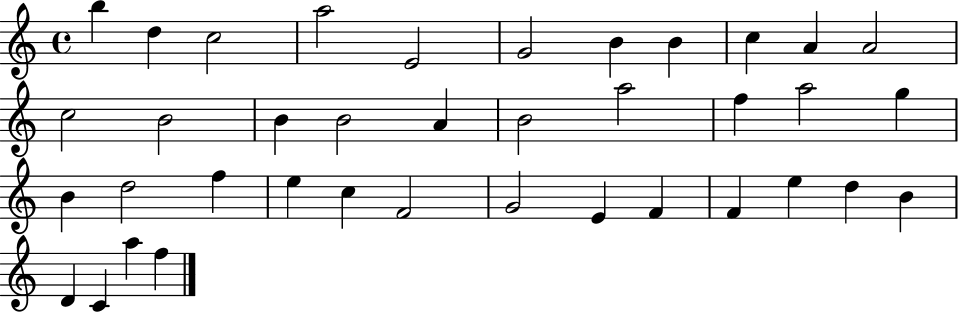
B5/q D5/q C5/h A5/h E4/h G4/h B4/q B4/q C5/q A4/q A4/h C5/h B4/h B4/q B4/h A4/q B4/h A5/h F5/q A5/h G5/q B4/q D5/h F5/q E5/q C5/q F4/h G4/h E4/q F4/q F4/q E5/q D5/q B4/q D4/q C4/q A5/q F5/q